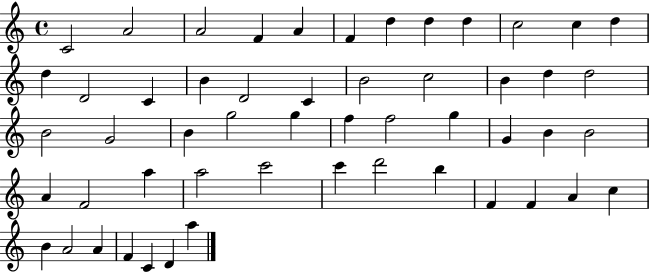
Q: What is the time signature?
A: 4/4